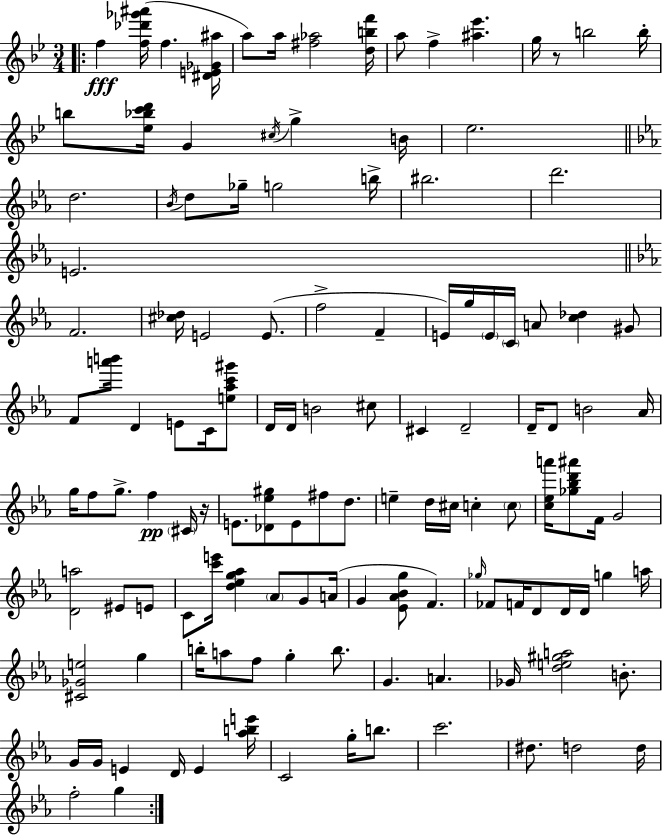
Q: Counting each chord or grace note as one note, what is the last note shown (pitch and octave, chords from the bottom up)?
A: G5